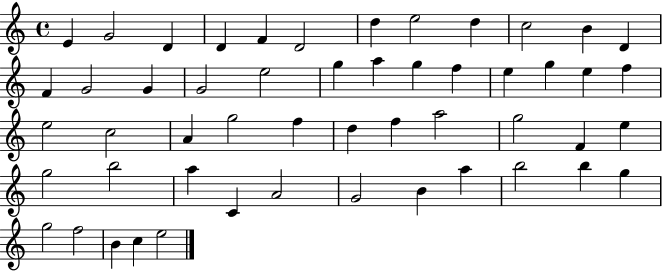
{
  \clef treble
  \time 4/4
  \defaultTimeSignature
  \key c \major
  e'4 g'2 d'4 | d'4 f'4 d'2 | d''4 e''2 d''4 | c''2 b'4 d'4 | \break f'4 g'2 g'4 | g'2 e''2 | g''4 a''4 g''4 f''4 | e''4 g''4 e''4 f''4 | \break e''2 c''2 | a'4 g''2 f''4 | d''4 f''4 a''2 | g''2 f'4 e''4 | \break g''2 b''2 | a''4 c'4 a'2 | g'2 b'4 a''4 | b''2 b''4 g''4 | \break g''2 f''2 | b'4 c''4 e''2 | \bar "|."
}